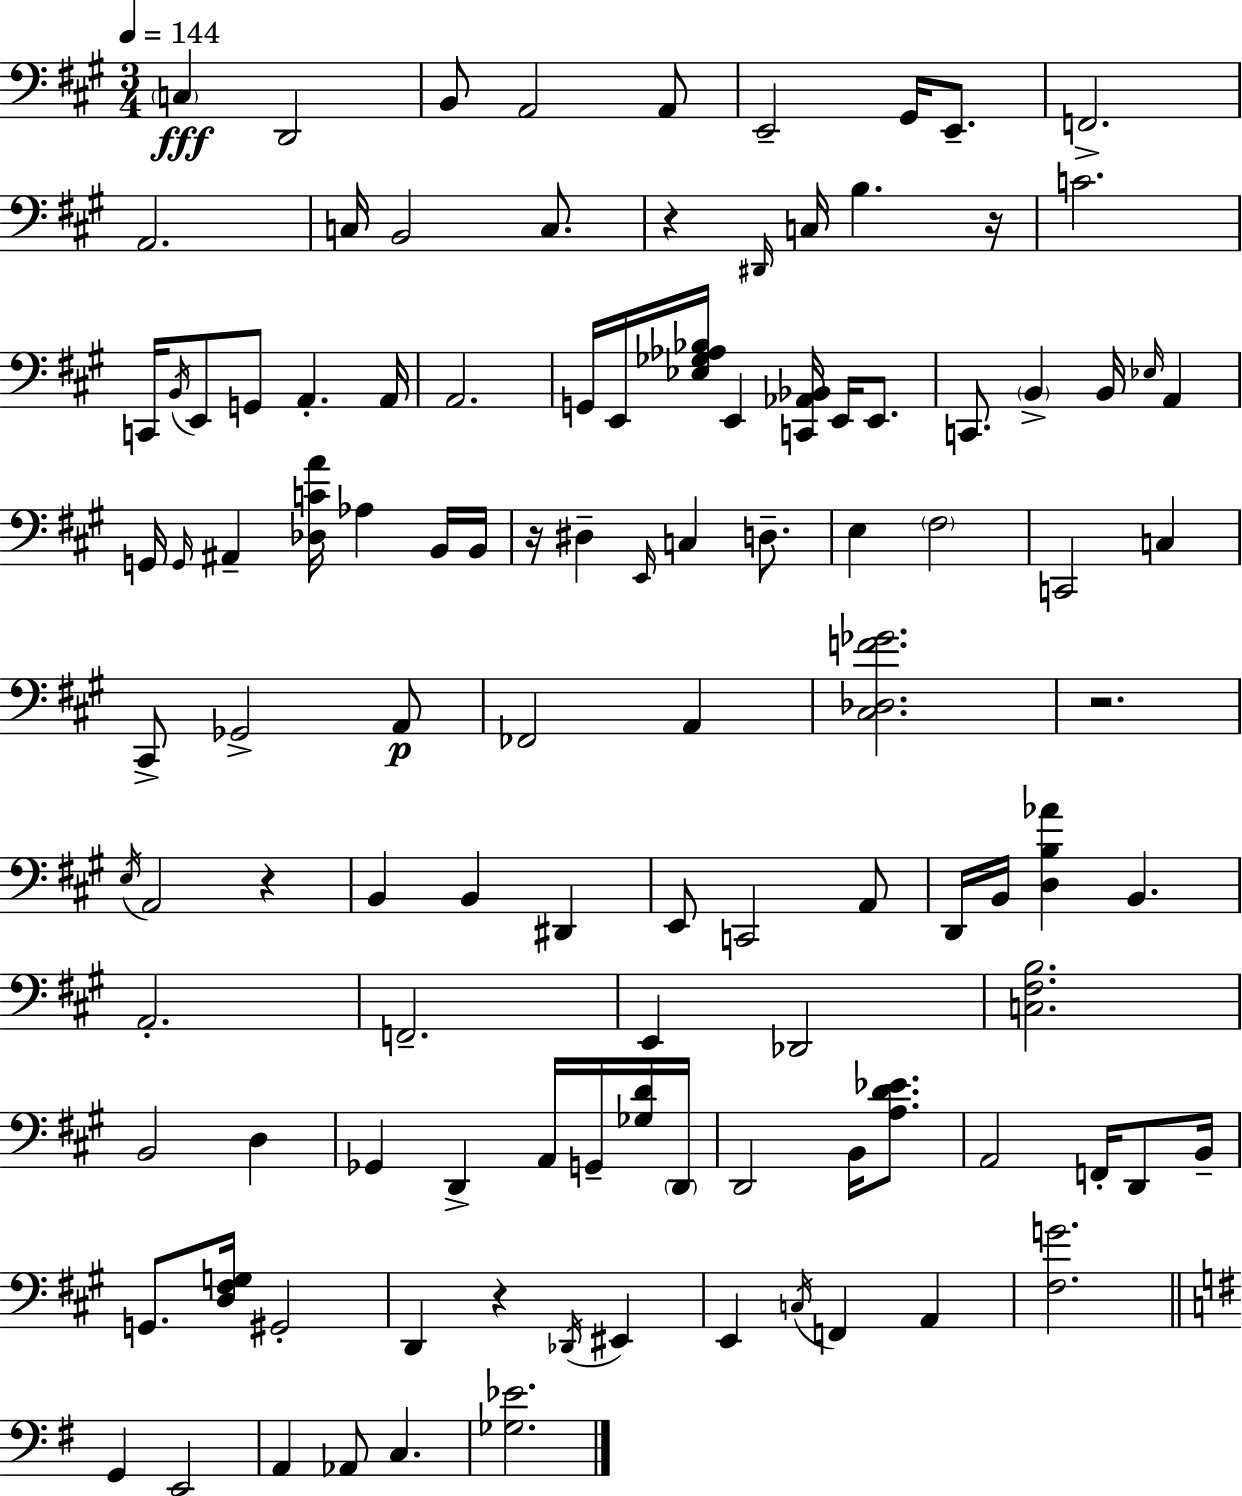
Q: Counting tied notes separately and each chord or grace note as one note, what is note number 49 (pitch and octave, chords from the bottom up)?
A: F#3